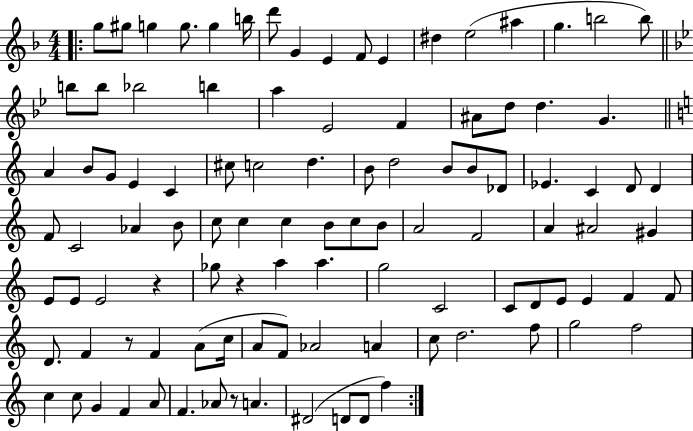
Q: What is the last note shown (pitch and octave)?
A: F5